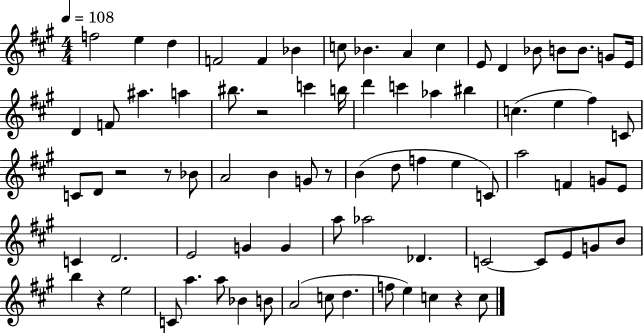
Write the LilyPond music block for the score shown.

{
  \clef treble
  \numericTimeSignature
  \time 4/4
  \key a \major
  \tempo 4 = 108
  f''2 e''4 d''4 | f'2 f'4 bes'4 | c''8 bes'4. a'4 c''4 | e'8 d'4 bes'8 b'8 b'8. g'8 e'16 | \break d'4 f'8 ais''4. a''4 | bis''8. r2 c'''4 b''16 | d'''4 c'''4 aes''4 bis''4 | c''4.( e''4 fis''4) c'8 | \break c'8 d'8 r2 r8 bes'8 | a'2 b'4 g'8 r8 | b'4( d''8 f''4 e''4 c'8) | a''2 f'4 g'8 e'8 | \break c'4 d'2. | e'2 g'4 g'4 | a''8 aes''2 des'4. | c'2~ c'8 e'8 g'8 b'8 | \break b''4 r4 e''2 | c'8 a''4. a''8 bes'4 b'8 | a'2( c''8 d''4. | f''8 e''4) c''4 r4 c''8 | \break \bar "|."
}